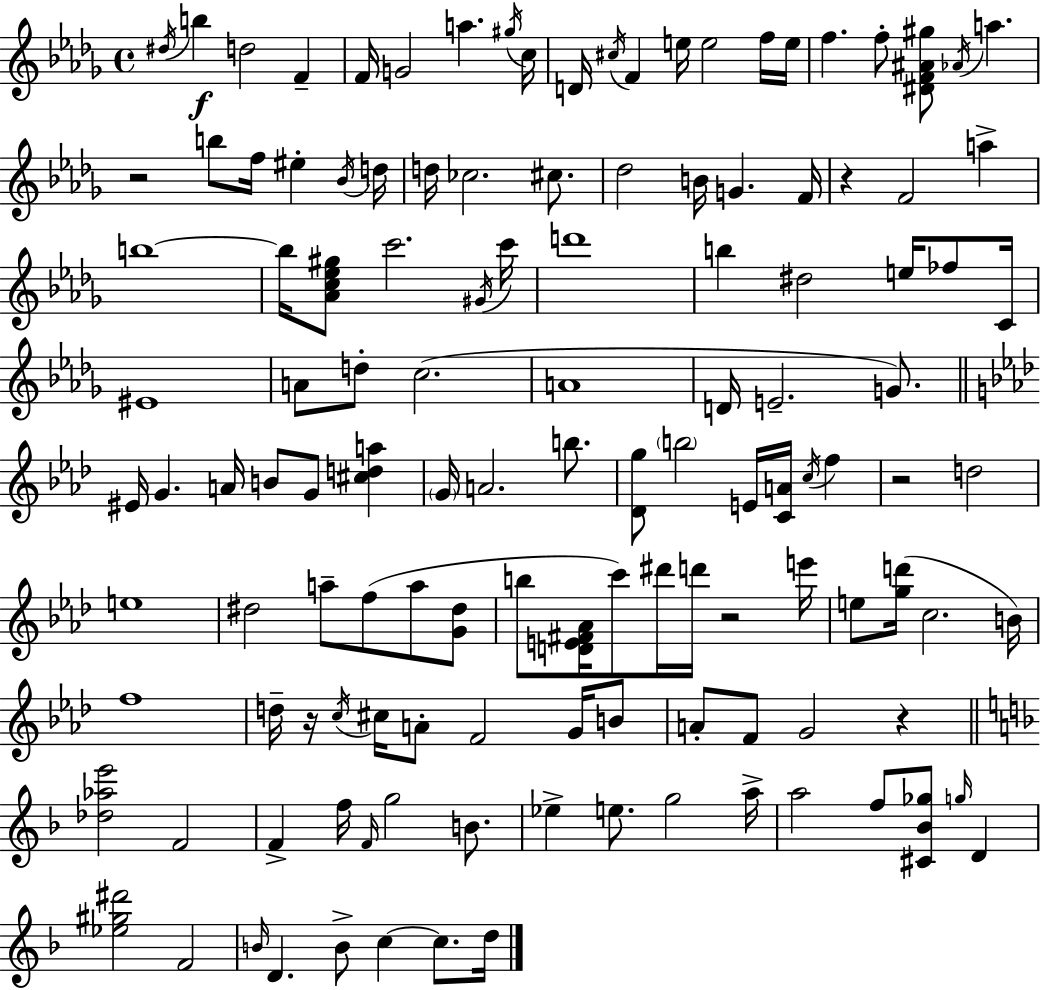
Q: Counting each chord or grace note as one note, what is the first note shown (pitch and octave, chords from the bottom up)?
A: D#5